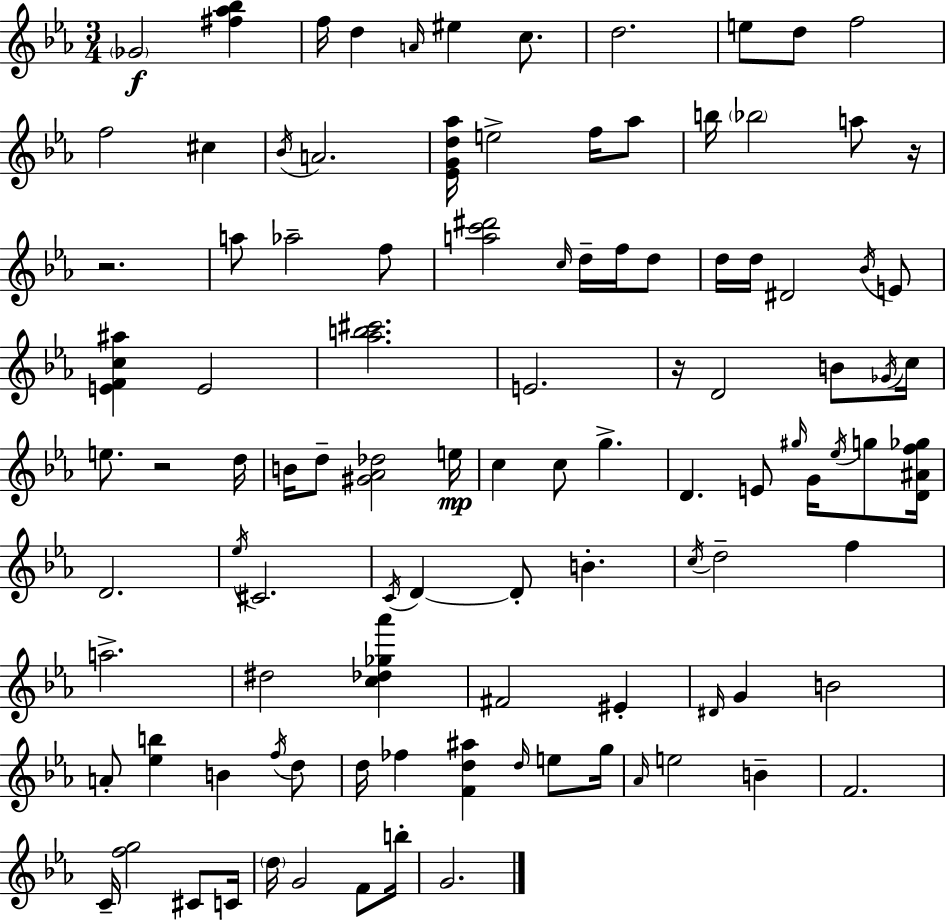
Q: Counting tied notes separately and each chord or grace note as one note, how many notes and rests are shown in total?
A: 105